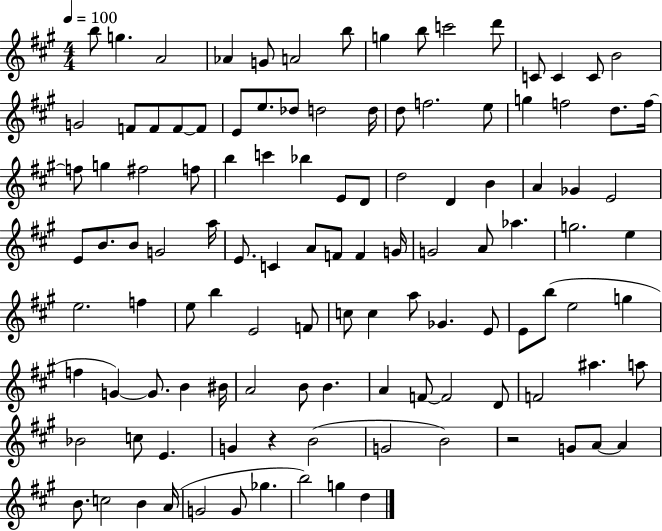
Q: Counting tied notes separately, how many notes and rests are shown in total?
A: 115